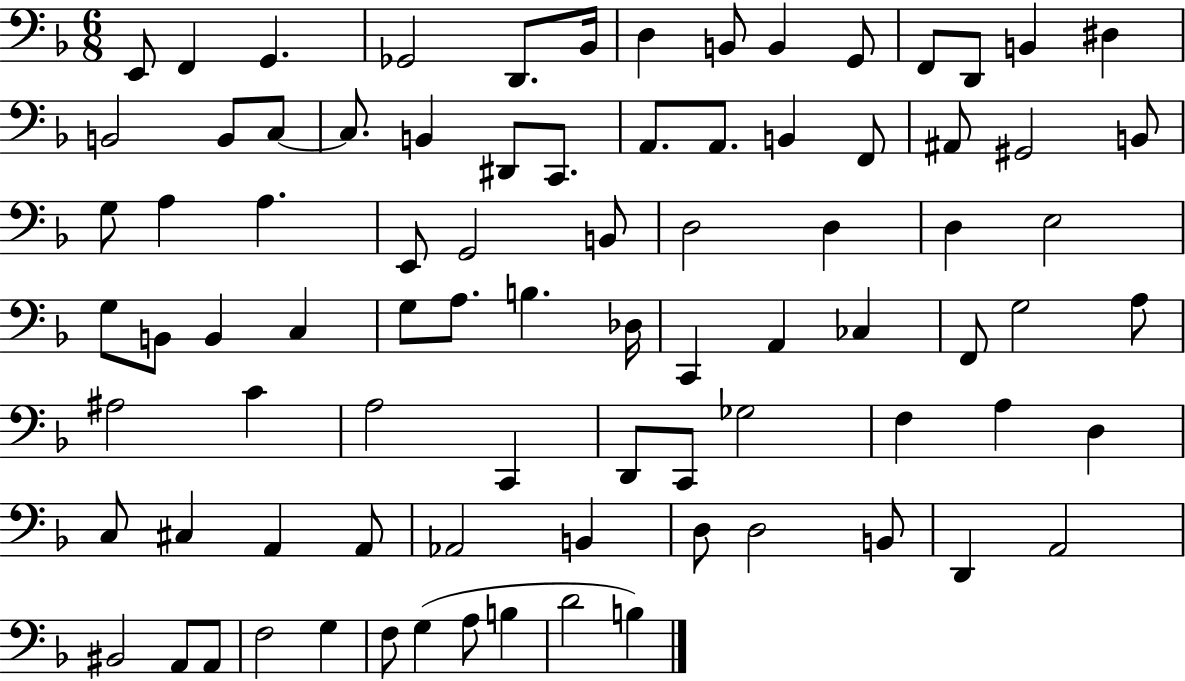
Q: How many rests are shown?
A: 0